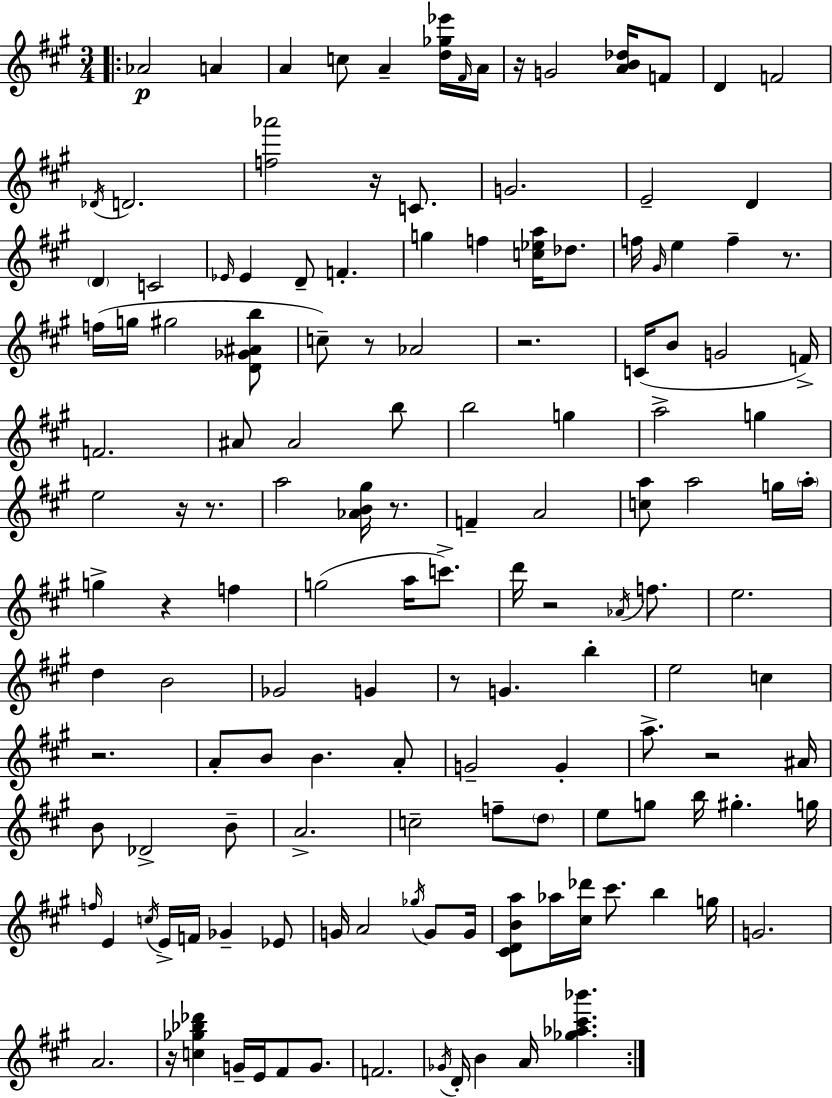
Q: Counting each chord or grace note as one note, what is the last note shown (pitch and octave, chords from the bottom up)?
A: [Gb5,Ab5,C#6,Bb6]